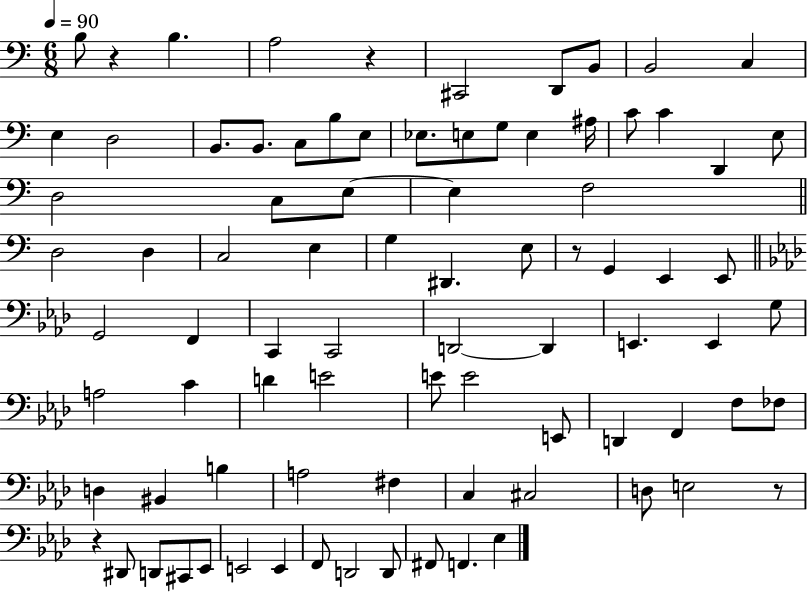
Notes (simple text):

B3/e R/q B3/q. A3/h R/q C#2/h D2/e B2/e B2/h C3/q E3/q D3/h B2/e. B2/e. C3/e B3/e E3/e Eb3/e. E3/e G3/e E3/q A#3/s C4/e C4/q D2/q E3/e D3/h C3/e E3/e E3/q F3/h D3/h D3/q C3/h E3/q G3/q D#2/q. E3/e R/e G2/q E2/q E2/e G2/h F2/q C2/q C2/h D2/h D2/q E2/q. E2/q G3/e A3/h C4/q D4/q E4/h E4/e E4/h E2/e D2/q F2/q F3/e Fb3/e D3/q B#2/q B3/q A3/h F#3/q C3/q C#3/h D3/e E3/h R/e R/q D#2/e D2/e C#2/e Eb2/e E2/h E2/q F2/e D2/h D2/e F#2/e F2/q. Eb3/q